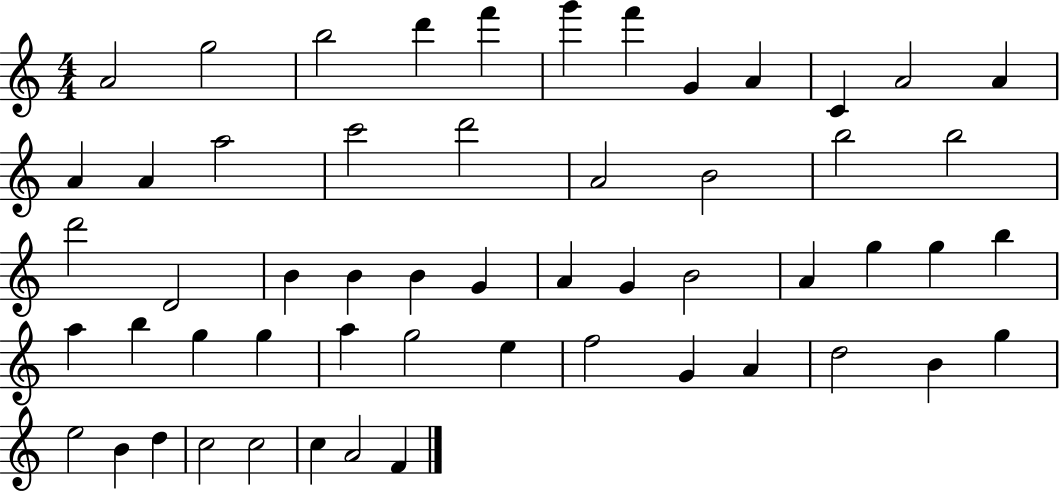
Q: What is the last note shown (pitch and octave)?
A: F4